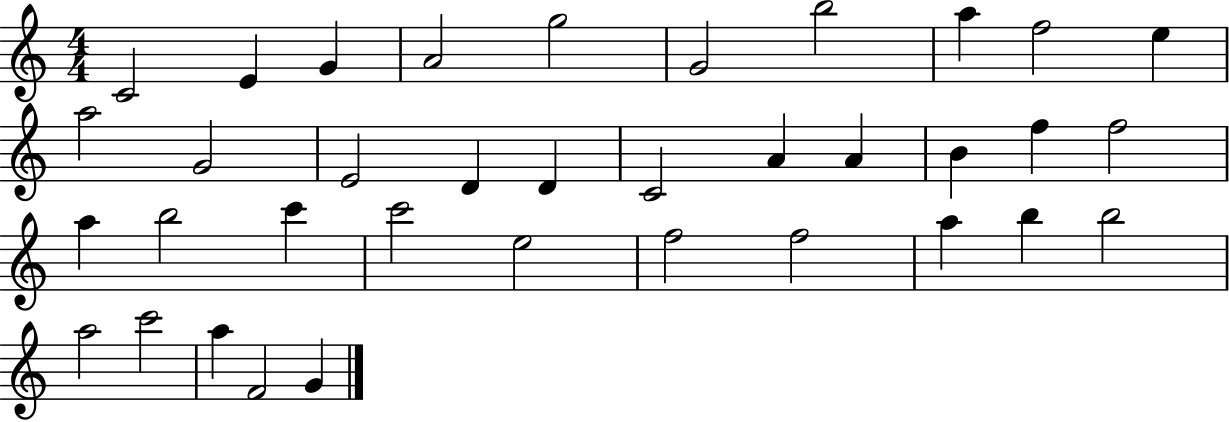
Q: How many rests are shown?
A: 0